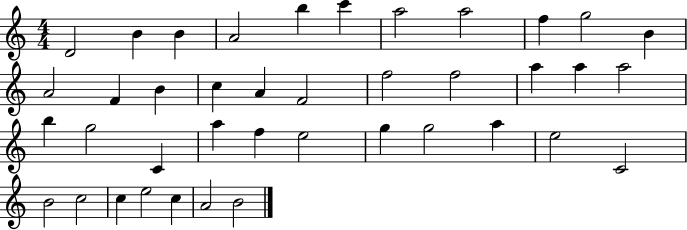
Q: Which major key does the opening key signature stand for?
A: C major